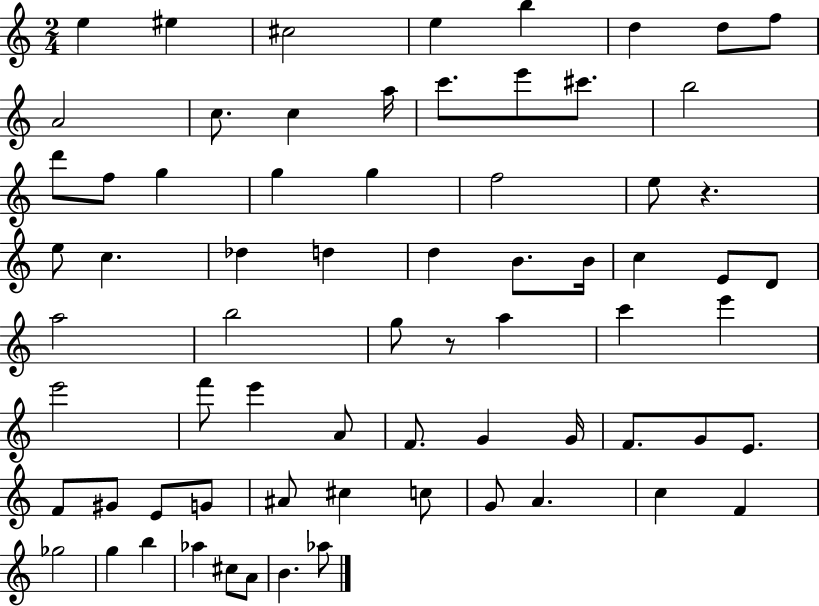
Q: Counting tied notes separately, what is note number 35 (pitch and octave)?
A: B5